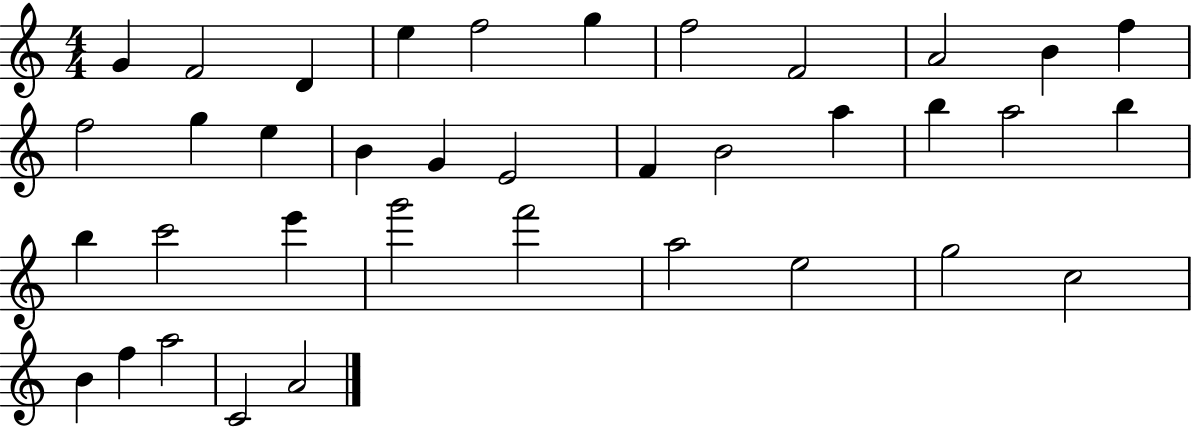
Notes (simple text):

G4/q F4/h D4/q E5/q F5/h G5/q F5/h F4/h A4/h B4/q F5/q F5/h G5/q E5/q B4/q G4/q E4/h F4/q B4/h A5/q B5/q A5/h B5/q B5/q C6/h E6/q G6/h F6/h A5/h E5/h G5/h C5/h B4/q F5/q A5/h C4/h A4/h